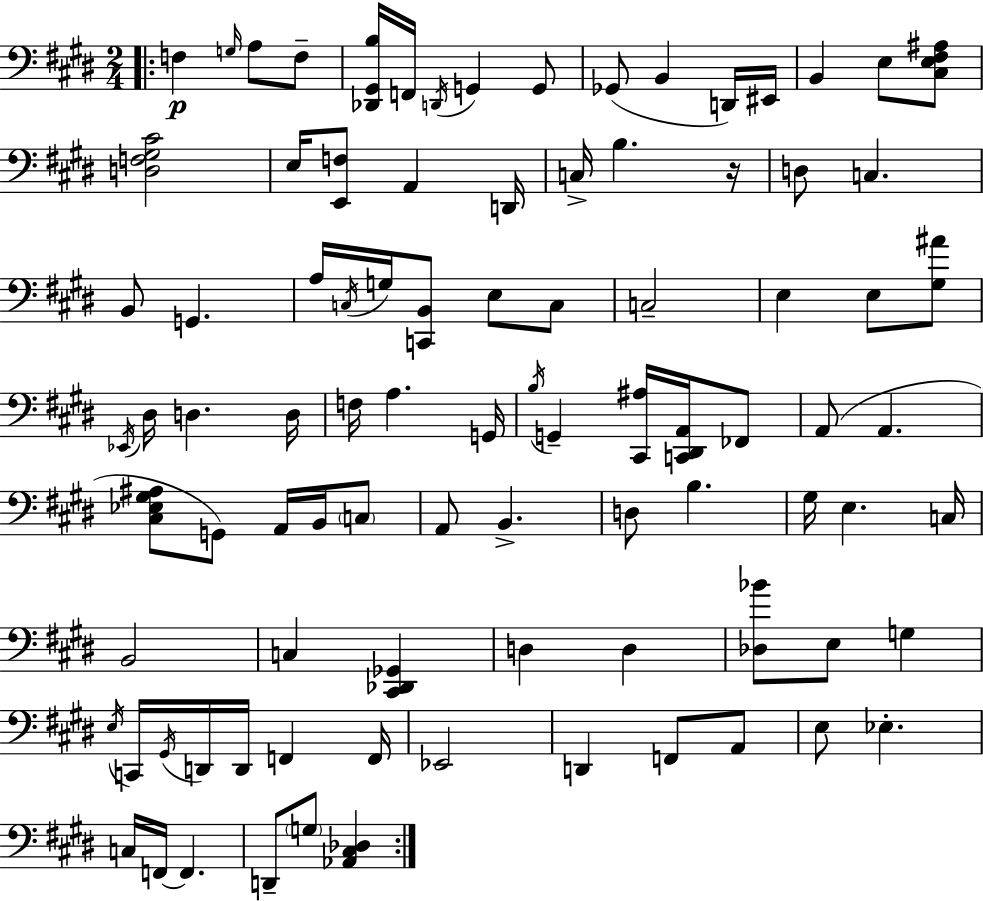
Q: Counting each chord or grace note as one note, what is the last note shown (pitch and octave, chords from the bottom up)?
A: [Ab2,C#3,Db3]